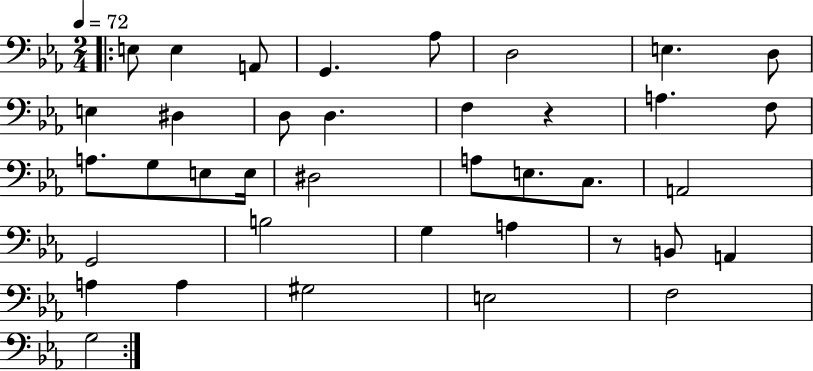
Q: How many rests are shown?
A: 2